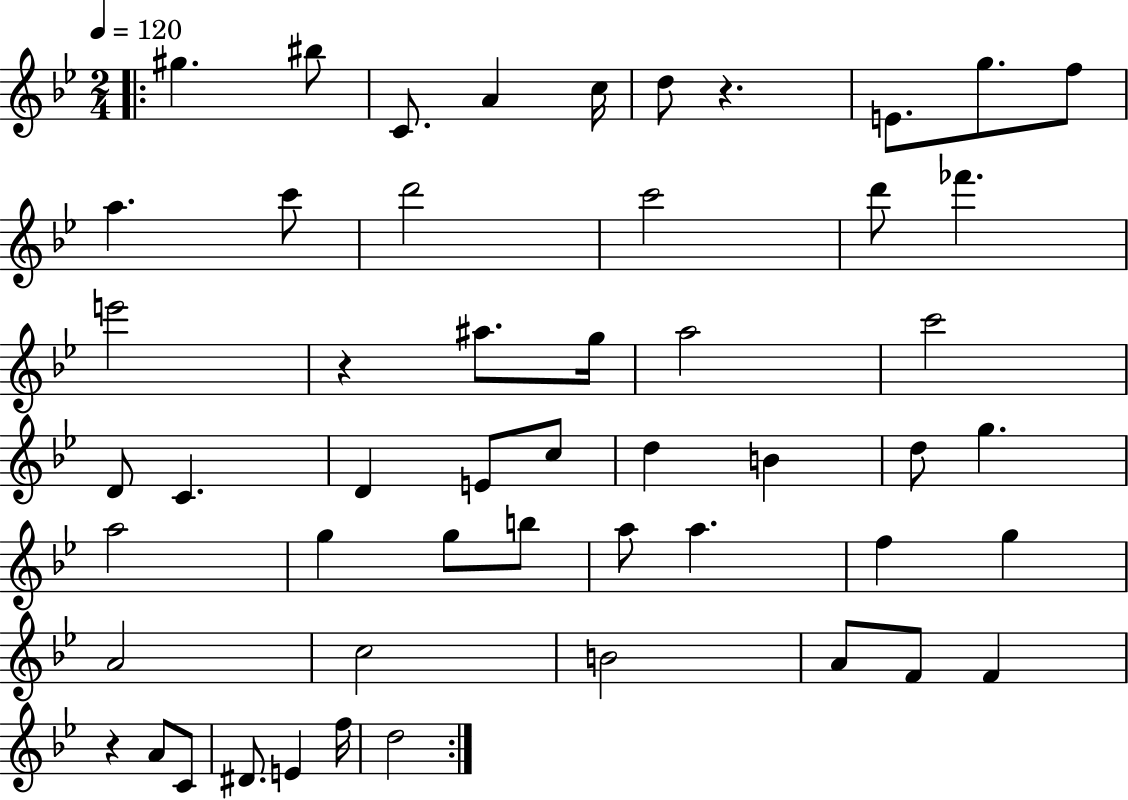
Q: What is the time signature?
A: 2/4